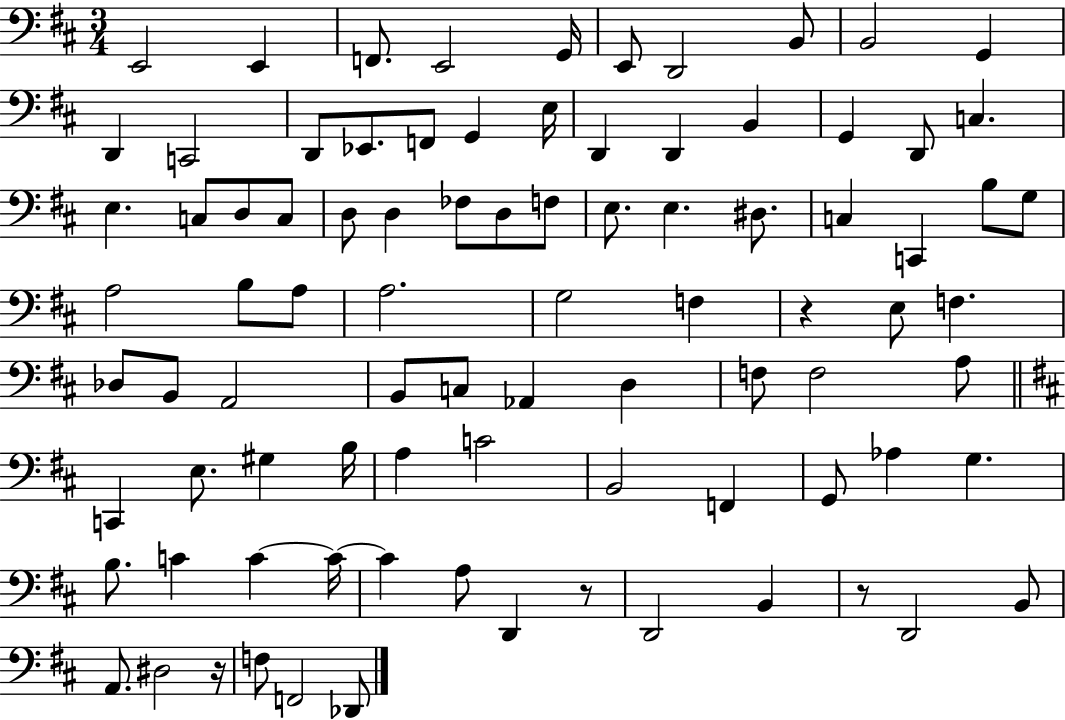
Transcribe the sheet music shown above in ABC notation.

X:1
T:
M:3/4
L:1/8
K:D clef=bass
E,,4 E,,2 | =F,,3/2 E,,4 G,,/2 | E,, D,,4 B,, | B,,4 G,,2 |
D,,2 =C,,4 | D,, _E,,3/2 =F,, G,,2 =E,/2 | D,,2 D,,2 B,,2 | G,,2 D,, =C,3 |
E,3 =C, D, =C, | D, D,2 _F, D, =F, | E,3/2 E,3 ^D,3/2 | =C,2 =C,,2 B, G, |
A,4 B, A, | A,6 | G,4 =F,2 | z2 E, =F,3 |
_D, B,, A,,4 | B,, =C, _A,,2 D,2 | =F, =F,4 A, ||
K:D clef=bass
=C,,2 E,3/2 ^G,2 B,/2 | A,2 =C4 | B,,4 =F,,2 | G,, _A,2 G,3 |
B,3/2 =C2 =C2- =C/2- | =C2 A, D,,2 z | D,,4 B,,2 | z D,,4 B,, |
A,,3/2 ^D,4 z/2 | =F, =F,,4 _D,, |]